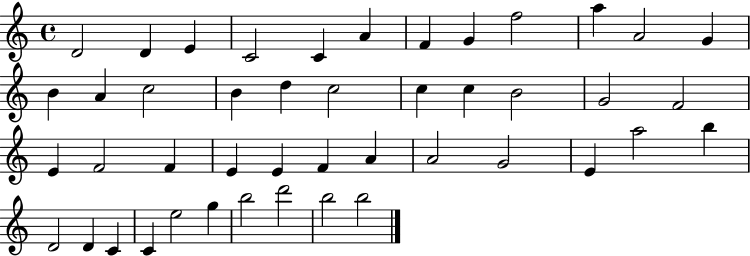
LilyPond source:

{
  \clef treble
  \time 4/4
  \defaultTimeSignature
  \key c \major
  d'2 d'4 e'4 | c'2 c'4 a'4 | f'4 g'4 f''2 | a''4 a'2 g'4 | \break b'4 a'4 c''2 | b'4 d''4 c''2 | c''4 c''4 b'2 | g'2 f'2 | \break e'4 f'2 f'4 | e'4 e'4 f'4 a'4 | a'2 g'2 | e'4 a''2 b''4 | \break d'2 d'4 c'4 | c'4 e''2 g''4 | b''2 d'''2 | b''2 b''2 | \break \bar "|."
}